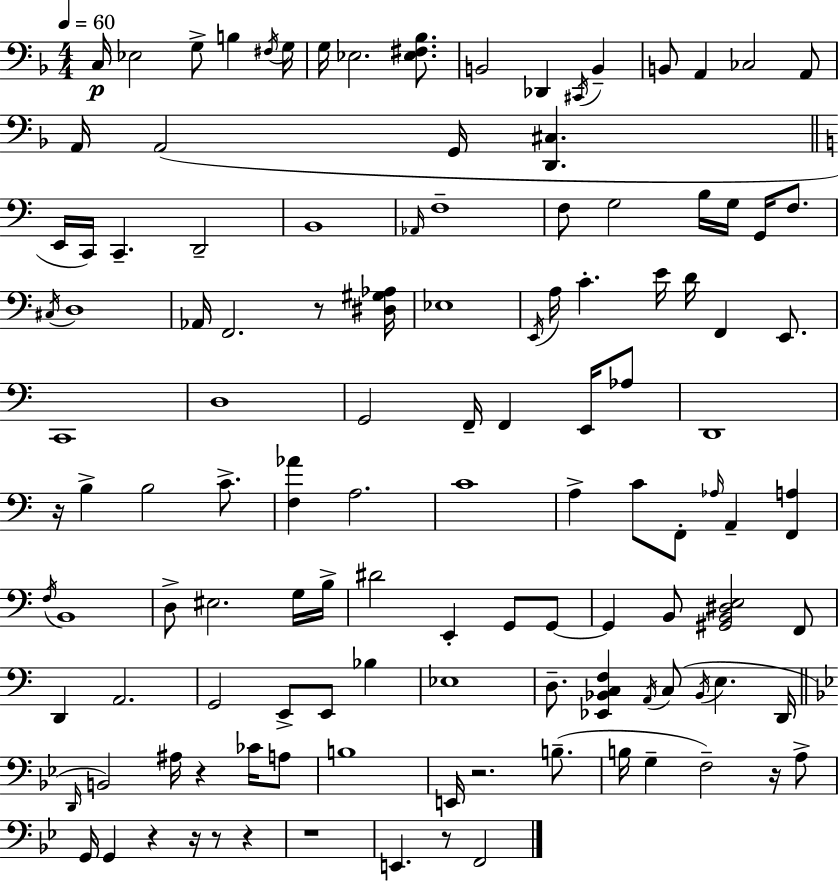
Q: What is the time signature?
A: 4/4